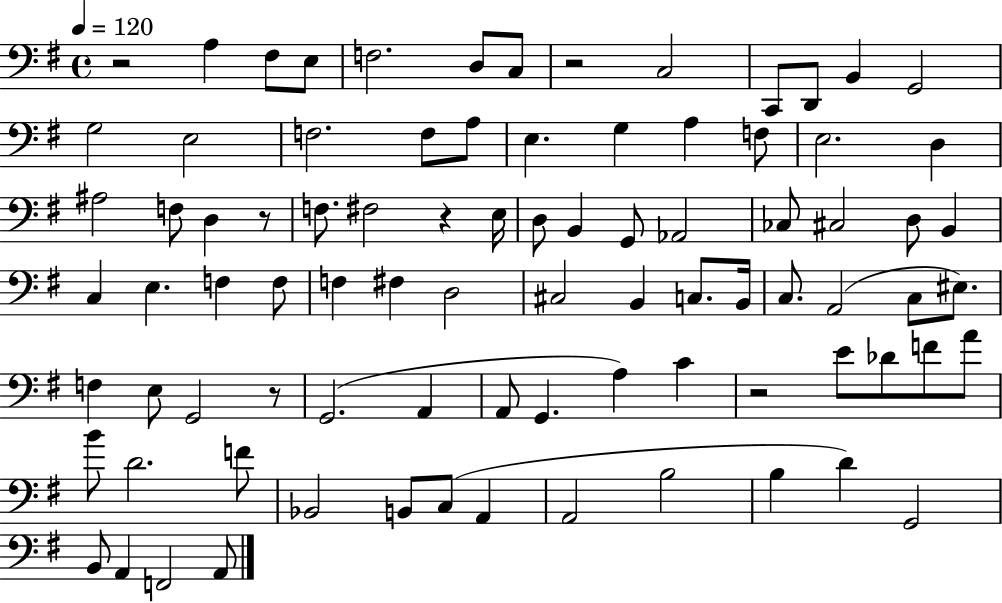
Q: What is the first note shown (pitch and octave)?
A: A3